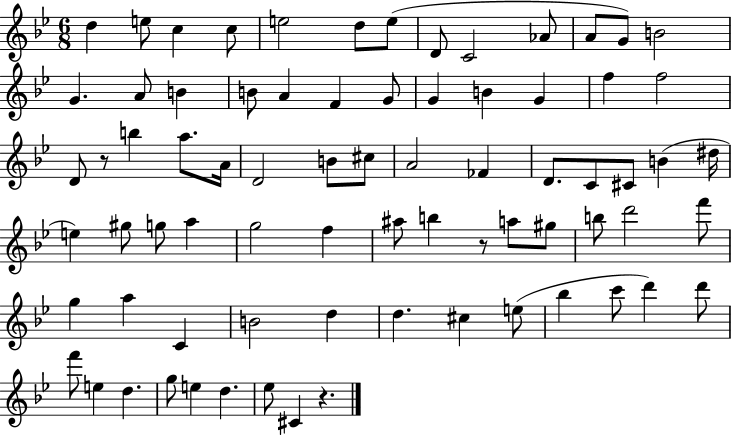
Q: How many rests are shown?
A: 3